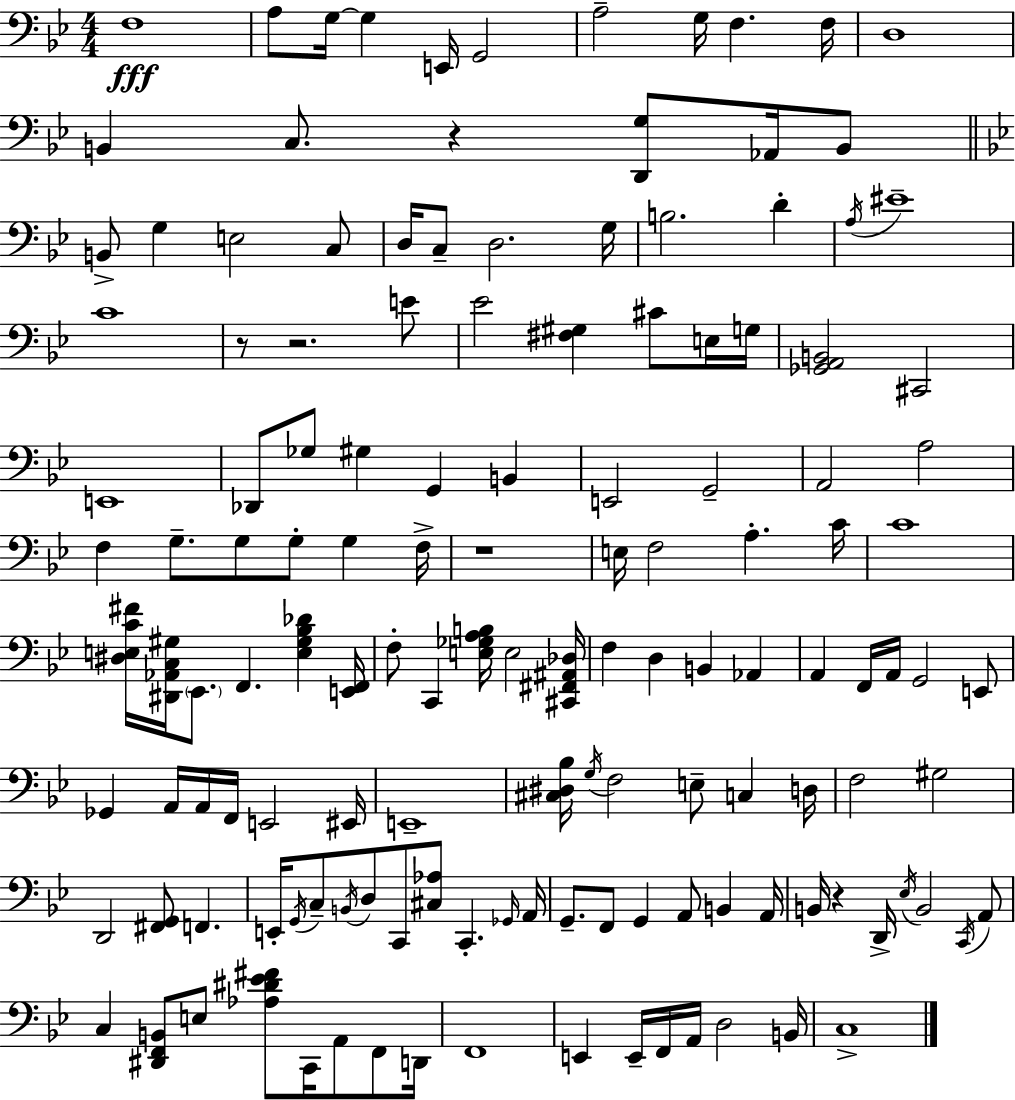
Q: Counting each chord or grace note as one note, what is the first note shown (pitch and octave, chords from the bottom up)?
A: F3